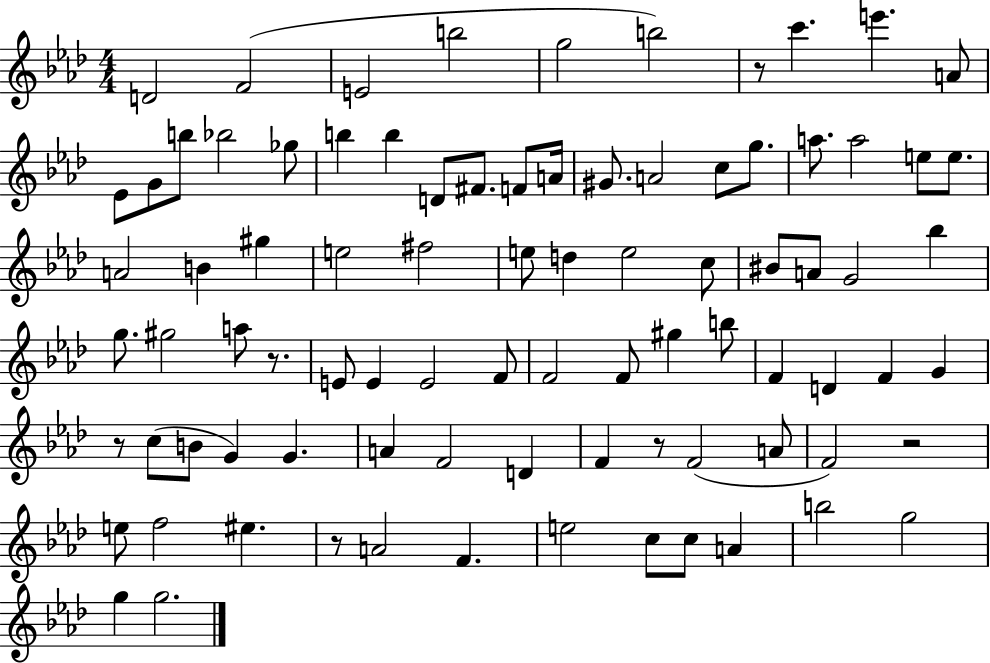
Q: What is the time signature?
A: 4/4